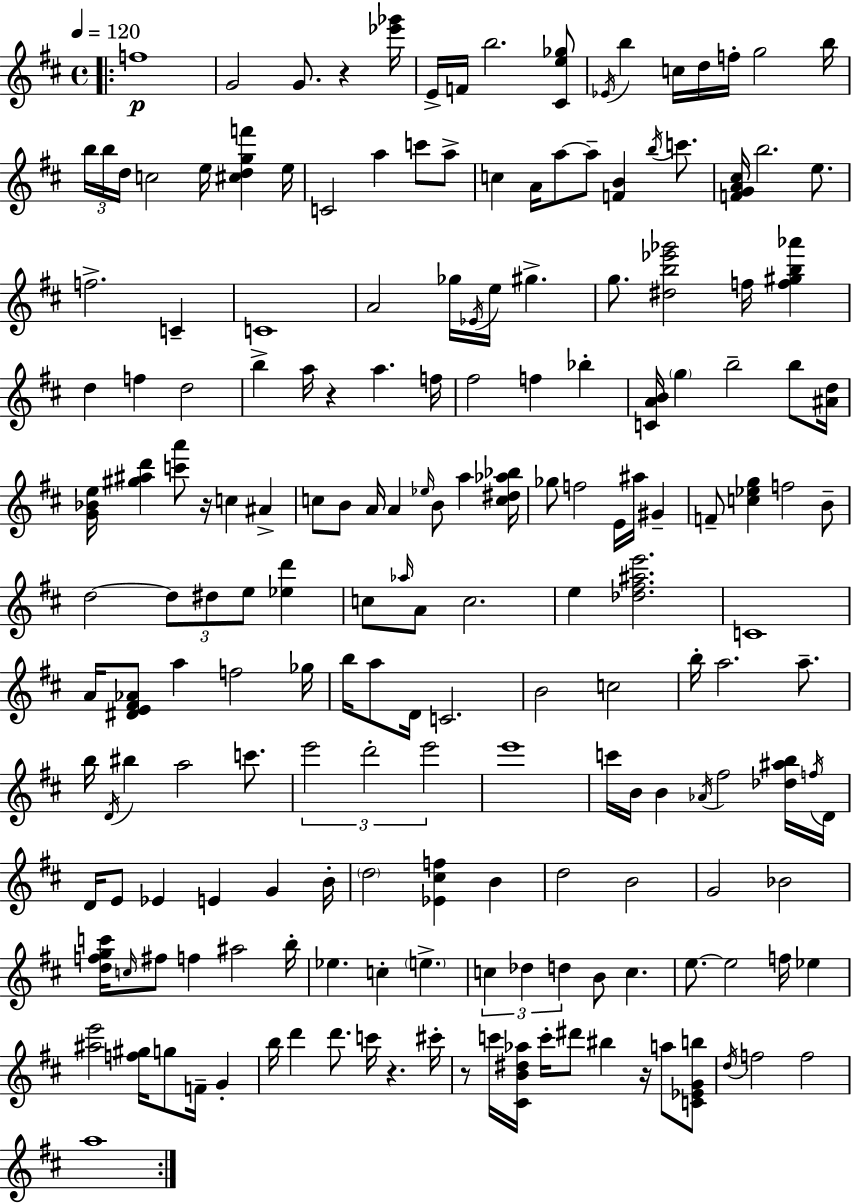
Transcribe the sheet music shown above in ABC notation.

X:1
T:
M:C
L:1/8
Q:1/4=120
K:D
|: !p!=f8 | G4 G3/2 z2 [_e'_g']/2 | !accent!E/2 =F/2 b6 [Ce_g] | {/_E/2} b2 =c/2 d/2 .=f/2 g4 b/2 |
(3b/2 b/2 d/2 =c4 e/2 [^cdg=f']2 e/2 | =C4 a2 =c' !accent!a | =c2 A/2 a- !tenuto!a [=FB]2 {/b/2} =c'3/2 | [=FGAc]/2 b6 e3/2 |
!accent!=f6 !tenuto!=C2 | =C8 | A4 _g/2 {/_E/2} =e/2 !accent!^g3 | g3/2 [^db_e'_g']4 =f/2 [=f^gb_a']2 |
d2 =f2 d4 | !accent!b2 a/2 z2 a3 =f/2 | f4 =f2 ._b2 | [=CAB]/2 g2 !tenuto!b4 b [^Ad]/2 |
[G_Be]/2 [^g^ad']2 [=c'=a'] z/2 =c2 !accent!^A2 | =c B A/2 A2 {_e/2} B a2 [=c^d_a_b]/2 | _g =f4 E/2 ^a/2 !tenuto!^G2 | !tenuto!=F [=c_eg]2 =f4 !tenuto!B |
d4- (3d ^d e [_e=d']2 | =c {_a/2} =A =c6 | e2 [_df^ae']6 | =C8 |
A/2 [^DEF_A] =a2 =f4 _g/2 | b/2 a D/2 =C6 | B4 =c4 | .b/2 a6 !tenuto!a3/2 |
b/2 {/D/2} ^b2 a4 =c'3/2 | (3e'4 .d'4 e'4 | e'8 | =c'/2 B/2 B2 {/_A/2} f4 [_d^ab]/2 {/=f/2} =D/2 |
D/2 E _E2 =E2 G2 .B/2 | d4 [_Ec=f]2 B2 | d4 B4 | G4 _B4 |
[d=fg=c']/2 {=c/2} ^f =f2 ^a4 .b/2 | _e3 .=c2 !accent!=e3 | (3=c2 _d2 =d2 B =c3 | e3/2- e4 =f/2 _e2 |
[^ae']4 [=f^g]/2 =g !tenuto!=F/2 .=G2 | b/2 d'2 d'3/2 =c'/2 z3 .^c'/2 | z =c'/2 [^CB^d_a]/2 .=c'/2 ^d' ^b2 z/2 =a [=C_EG=b] | {/d/2} =f4 =f4 |
a8 :|